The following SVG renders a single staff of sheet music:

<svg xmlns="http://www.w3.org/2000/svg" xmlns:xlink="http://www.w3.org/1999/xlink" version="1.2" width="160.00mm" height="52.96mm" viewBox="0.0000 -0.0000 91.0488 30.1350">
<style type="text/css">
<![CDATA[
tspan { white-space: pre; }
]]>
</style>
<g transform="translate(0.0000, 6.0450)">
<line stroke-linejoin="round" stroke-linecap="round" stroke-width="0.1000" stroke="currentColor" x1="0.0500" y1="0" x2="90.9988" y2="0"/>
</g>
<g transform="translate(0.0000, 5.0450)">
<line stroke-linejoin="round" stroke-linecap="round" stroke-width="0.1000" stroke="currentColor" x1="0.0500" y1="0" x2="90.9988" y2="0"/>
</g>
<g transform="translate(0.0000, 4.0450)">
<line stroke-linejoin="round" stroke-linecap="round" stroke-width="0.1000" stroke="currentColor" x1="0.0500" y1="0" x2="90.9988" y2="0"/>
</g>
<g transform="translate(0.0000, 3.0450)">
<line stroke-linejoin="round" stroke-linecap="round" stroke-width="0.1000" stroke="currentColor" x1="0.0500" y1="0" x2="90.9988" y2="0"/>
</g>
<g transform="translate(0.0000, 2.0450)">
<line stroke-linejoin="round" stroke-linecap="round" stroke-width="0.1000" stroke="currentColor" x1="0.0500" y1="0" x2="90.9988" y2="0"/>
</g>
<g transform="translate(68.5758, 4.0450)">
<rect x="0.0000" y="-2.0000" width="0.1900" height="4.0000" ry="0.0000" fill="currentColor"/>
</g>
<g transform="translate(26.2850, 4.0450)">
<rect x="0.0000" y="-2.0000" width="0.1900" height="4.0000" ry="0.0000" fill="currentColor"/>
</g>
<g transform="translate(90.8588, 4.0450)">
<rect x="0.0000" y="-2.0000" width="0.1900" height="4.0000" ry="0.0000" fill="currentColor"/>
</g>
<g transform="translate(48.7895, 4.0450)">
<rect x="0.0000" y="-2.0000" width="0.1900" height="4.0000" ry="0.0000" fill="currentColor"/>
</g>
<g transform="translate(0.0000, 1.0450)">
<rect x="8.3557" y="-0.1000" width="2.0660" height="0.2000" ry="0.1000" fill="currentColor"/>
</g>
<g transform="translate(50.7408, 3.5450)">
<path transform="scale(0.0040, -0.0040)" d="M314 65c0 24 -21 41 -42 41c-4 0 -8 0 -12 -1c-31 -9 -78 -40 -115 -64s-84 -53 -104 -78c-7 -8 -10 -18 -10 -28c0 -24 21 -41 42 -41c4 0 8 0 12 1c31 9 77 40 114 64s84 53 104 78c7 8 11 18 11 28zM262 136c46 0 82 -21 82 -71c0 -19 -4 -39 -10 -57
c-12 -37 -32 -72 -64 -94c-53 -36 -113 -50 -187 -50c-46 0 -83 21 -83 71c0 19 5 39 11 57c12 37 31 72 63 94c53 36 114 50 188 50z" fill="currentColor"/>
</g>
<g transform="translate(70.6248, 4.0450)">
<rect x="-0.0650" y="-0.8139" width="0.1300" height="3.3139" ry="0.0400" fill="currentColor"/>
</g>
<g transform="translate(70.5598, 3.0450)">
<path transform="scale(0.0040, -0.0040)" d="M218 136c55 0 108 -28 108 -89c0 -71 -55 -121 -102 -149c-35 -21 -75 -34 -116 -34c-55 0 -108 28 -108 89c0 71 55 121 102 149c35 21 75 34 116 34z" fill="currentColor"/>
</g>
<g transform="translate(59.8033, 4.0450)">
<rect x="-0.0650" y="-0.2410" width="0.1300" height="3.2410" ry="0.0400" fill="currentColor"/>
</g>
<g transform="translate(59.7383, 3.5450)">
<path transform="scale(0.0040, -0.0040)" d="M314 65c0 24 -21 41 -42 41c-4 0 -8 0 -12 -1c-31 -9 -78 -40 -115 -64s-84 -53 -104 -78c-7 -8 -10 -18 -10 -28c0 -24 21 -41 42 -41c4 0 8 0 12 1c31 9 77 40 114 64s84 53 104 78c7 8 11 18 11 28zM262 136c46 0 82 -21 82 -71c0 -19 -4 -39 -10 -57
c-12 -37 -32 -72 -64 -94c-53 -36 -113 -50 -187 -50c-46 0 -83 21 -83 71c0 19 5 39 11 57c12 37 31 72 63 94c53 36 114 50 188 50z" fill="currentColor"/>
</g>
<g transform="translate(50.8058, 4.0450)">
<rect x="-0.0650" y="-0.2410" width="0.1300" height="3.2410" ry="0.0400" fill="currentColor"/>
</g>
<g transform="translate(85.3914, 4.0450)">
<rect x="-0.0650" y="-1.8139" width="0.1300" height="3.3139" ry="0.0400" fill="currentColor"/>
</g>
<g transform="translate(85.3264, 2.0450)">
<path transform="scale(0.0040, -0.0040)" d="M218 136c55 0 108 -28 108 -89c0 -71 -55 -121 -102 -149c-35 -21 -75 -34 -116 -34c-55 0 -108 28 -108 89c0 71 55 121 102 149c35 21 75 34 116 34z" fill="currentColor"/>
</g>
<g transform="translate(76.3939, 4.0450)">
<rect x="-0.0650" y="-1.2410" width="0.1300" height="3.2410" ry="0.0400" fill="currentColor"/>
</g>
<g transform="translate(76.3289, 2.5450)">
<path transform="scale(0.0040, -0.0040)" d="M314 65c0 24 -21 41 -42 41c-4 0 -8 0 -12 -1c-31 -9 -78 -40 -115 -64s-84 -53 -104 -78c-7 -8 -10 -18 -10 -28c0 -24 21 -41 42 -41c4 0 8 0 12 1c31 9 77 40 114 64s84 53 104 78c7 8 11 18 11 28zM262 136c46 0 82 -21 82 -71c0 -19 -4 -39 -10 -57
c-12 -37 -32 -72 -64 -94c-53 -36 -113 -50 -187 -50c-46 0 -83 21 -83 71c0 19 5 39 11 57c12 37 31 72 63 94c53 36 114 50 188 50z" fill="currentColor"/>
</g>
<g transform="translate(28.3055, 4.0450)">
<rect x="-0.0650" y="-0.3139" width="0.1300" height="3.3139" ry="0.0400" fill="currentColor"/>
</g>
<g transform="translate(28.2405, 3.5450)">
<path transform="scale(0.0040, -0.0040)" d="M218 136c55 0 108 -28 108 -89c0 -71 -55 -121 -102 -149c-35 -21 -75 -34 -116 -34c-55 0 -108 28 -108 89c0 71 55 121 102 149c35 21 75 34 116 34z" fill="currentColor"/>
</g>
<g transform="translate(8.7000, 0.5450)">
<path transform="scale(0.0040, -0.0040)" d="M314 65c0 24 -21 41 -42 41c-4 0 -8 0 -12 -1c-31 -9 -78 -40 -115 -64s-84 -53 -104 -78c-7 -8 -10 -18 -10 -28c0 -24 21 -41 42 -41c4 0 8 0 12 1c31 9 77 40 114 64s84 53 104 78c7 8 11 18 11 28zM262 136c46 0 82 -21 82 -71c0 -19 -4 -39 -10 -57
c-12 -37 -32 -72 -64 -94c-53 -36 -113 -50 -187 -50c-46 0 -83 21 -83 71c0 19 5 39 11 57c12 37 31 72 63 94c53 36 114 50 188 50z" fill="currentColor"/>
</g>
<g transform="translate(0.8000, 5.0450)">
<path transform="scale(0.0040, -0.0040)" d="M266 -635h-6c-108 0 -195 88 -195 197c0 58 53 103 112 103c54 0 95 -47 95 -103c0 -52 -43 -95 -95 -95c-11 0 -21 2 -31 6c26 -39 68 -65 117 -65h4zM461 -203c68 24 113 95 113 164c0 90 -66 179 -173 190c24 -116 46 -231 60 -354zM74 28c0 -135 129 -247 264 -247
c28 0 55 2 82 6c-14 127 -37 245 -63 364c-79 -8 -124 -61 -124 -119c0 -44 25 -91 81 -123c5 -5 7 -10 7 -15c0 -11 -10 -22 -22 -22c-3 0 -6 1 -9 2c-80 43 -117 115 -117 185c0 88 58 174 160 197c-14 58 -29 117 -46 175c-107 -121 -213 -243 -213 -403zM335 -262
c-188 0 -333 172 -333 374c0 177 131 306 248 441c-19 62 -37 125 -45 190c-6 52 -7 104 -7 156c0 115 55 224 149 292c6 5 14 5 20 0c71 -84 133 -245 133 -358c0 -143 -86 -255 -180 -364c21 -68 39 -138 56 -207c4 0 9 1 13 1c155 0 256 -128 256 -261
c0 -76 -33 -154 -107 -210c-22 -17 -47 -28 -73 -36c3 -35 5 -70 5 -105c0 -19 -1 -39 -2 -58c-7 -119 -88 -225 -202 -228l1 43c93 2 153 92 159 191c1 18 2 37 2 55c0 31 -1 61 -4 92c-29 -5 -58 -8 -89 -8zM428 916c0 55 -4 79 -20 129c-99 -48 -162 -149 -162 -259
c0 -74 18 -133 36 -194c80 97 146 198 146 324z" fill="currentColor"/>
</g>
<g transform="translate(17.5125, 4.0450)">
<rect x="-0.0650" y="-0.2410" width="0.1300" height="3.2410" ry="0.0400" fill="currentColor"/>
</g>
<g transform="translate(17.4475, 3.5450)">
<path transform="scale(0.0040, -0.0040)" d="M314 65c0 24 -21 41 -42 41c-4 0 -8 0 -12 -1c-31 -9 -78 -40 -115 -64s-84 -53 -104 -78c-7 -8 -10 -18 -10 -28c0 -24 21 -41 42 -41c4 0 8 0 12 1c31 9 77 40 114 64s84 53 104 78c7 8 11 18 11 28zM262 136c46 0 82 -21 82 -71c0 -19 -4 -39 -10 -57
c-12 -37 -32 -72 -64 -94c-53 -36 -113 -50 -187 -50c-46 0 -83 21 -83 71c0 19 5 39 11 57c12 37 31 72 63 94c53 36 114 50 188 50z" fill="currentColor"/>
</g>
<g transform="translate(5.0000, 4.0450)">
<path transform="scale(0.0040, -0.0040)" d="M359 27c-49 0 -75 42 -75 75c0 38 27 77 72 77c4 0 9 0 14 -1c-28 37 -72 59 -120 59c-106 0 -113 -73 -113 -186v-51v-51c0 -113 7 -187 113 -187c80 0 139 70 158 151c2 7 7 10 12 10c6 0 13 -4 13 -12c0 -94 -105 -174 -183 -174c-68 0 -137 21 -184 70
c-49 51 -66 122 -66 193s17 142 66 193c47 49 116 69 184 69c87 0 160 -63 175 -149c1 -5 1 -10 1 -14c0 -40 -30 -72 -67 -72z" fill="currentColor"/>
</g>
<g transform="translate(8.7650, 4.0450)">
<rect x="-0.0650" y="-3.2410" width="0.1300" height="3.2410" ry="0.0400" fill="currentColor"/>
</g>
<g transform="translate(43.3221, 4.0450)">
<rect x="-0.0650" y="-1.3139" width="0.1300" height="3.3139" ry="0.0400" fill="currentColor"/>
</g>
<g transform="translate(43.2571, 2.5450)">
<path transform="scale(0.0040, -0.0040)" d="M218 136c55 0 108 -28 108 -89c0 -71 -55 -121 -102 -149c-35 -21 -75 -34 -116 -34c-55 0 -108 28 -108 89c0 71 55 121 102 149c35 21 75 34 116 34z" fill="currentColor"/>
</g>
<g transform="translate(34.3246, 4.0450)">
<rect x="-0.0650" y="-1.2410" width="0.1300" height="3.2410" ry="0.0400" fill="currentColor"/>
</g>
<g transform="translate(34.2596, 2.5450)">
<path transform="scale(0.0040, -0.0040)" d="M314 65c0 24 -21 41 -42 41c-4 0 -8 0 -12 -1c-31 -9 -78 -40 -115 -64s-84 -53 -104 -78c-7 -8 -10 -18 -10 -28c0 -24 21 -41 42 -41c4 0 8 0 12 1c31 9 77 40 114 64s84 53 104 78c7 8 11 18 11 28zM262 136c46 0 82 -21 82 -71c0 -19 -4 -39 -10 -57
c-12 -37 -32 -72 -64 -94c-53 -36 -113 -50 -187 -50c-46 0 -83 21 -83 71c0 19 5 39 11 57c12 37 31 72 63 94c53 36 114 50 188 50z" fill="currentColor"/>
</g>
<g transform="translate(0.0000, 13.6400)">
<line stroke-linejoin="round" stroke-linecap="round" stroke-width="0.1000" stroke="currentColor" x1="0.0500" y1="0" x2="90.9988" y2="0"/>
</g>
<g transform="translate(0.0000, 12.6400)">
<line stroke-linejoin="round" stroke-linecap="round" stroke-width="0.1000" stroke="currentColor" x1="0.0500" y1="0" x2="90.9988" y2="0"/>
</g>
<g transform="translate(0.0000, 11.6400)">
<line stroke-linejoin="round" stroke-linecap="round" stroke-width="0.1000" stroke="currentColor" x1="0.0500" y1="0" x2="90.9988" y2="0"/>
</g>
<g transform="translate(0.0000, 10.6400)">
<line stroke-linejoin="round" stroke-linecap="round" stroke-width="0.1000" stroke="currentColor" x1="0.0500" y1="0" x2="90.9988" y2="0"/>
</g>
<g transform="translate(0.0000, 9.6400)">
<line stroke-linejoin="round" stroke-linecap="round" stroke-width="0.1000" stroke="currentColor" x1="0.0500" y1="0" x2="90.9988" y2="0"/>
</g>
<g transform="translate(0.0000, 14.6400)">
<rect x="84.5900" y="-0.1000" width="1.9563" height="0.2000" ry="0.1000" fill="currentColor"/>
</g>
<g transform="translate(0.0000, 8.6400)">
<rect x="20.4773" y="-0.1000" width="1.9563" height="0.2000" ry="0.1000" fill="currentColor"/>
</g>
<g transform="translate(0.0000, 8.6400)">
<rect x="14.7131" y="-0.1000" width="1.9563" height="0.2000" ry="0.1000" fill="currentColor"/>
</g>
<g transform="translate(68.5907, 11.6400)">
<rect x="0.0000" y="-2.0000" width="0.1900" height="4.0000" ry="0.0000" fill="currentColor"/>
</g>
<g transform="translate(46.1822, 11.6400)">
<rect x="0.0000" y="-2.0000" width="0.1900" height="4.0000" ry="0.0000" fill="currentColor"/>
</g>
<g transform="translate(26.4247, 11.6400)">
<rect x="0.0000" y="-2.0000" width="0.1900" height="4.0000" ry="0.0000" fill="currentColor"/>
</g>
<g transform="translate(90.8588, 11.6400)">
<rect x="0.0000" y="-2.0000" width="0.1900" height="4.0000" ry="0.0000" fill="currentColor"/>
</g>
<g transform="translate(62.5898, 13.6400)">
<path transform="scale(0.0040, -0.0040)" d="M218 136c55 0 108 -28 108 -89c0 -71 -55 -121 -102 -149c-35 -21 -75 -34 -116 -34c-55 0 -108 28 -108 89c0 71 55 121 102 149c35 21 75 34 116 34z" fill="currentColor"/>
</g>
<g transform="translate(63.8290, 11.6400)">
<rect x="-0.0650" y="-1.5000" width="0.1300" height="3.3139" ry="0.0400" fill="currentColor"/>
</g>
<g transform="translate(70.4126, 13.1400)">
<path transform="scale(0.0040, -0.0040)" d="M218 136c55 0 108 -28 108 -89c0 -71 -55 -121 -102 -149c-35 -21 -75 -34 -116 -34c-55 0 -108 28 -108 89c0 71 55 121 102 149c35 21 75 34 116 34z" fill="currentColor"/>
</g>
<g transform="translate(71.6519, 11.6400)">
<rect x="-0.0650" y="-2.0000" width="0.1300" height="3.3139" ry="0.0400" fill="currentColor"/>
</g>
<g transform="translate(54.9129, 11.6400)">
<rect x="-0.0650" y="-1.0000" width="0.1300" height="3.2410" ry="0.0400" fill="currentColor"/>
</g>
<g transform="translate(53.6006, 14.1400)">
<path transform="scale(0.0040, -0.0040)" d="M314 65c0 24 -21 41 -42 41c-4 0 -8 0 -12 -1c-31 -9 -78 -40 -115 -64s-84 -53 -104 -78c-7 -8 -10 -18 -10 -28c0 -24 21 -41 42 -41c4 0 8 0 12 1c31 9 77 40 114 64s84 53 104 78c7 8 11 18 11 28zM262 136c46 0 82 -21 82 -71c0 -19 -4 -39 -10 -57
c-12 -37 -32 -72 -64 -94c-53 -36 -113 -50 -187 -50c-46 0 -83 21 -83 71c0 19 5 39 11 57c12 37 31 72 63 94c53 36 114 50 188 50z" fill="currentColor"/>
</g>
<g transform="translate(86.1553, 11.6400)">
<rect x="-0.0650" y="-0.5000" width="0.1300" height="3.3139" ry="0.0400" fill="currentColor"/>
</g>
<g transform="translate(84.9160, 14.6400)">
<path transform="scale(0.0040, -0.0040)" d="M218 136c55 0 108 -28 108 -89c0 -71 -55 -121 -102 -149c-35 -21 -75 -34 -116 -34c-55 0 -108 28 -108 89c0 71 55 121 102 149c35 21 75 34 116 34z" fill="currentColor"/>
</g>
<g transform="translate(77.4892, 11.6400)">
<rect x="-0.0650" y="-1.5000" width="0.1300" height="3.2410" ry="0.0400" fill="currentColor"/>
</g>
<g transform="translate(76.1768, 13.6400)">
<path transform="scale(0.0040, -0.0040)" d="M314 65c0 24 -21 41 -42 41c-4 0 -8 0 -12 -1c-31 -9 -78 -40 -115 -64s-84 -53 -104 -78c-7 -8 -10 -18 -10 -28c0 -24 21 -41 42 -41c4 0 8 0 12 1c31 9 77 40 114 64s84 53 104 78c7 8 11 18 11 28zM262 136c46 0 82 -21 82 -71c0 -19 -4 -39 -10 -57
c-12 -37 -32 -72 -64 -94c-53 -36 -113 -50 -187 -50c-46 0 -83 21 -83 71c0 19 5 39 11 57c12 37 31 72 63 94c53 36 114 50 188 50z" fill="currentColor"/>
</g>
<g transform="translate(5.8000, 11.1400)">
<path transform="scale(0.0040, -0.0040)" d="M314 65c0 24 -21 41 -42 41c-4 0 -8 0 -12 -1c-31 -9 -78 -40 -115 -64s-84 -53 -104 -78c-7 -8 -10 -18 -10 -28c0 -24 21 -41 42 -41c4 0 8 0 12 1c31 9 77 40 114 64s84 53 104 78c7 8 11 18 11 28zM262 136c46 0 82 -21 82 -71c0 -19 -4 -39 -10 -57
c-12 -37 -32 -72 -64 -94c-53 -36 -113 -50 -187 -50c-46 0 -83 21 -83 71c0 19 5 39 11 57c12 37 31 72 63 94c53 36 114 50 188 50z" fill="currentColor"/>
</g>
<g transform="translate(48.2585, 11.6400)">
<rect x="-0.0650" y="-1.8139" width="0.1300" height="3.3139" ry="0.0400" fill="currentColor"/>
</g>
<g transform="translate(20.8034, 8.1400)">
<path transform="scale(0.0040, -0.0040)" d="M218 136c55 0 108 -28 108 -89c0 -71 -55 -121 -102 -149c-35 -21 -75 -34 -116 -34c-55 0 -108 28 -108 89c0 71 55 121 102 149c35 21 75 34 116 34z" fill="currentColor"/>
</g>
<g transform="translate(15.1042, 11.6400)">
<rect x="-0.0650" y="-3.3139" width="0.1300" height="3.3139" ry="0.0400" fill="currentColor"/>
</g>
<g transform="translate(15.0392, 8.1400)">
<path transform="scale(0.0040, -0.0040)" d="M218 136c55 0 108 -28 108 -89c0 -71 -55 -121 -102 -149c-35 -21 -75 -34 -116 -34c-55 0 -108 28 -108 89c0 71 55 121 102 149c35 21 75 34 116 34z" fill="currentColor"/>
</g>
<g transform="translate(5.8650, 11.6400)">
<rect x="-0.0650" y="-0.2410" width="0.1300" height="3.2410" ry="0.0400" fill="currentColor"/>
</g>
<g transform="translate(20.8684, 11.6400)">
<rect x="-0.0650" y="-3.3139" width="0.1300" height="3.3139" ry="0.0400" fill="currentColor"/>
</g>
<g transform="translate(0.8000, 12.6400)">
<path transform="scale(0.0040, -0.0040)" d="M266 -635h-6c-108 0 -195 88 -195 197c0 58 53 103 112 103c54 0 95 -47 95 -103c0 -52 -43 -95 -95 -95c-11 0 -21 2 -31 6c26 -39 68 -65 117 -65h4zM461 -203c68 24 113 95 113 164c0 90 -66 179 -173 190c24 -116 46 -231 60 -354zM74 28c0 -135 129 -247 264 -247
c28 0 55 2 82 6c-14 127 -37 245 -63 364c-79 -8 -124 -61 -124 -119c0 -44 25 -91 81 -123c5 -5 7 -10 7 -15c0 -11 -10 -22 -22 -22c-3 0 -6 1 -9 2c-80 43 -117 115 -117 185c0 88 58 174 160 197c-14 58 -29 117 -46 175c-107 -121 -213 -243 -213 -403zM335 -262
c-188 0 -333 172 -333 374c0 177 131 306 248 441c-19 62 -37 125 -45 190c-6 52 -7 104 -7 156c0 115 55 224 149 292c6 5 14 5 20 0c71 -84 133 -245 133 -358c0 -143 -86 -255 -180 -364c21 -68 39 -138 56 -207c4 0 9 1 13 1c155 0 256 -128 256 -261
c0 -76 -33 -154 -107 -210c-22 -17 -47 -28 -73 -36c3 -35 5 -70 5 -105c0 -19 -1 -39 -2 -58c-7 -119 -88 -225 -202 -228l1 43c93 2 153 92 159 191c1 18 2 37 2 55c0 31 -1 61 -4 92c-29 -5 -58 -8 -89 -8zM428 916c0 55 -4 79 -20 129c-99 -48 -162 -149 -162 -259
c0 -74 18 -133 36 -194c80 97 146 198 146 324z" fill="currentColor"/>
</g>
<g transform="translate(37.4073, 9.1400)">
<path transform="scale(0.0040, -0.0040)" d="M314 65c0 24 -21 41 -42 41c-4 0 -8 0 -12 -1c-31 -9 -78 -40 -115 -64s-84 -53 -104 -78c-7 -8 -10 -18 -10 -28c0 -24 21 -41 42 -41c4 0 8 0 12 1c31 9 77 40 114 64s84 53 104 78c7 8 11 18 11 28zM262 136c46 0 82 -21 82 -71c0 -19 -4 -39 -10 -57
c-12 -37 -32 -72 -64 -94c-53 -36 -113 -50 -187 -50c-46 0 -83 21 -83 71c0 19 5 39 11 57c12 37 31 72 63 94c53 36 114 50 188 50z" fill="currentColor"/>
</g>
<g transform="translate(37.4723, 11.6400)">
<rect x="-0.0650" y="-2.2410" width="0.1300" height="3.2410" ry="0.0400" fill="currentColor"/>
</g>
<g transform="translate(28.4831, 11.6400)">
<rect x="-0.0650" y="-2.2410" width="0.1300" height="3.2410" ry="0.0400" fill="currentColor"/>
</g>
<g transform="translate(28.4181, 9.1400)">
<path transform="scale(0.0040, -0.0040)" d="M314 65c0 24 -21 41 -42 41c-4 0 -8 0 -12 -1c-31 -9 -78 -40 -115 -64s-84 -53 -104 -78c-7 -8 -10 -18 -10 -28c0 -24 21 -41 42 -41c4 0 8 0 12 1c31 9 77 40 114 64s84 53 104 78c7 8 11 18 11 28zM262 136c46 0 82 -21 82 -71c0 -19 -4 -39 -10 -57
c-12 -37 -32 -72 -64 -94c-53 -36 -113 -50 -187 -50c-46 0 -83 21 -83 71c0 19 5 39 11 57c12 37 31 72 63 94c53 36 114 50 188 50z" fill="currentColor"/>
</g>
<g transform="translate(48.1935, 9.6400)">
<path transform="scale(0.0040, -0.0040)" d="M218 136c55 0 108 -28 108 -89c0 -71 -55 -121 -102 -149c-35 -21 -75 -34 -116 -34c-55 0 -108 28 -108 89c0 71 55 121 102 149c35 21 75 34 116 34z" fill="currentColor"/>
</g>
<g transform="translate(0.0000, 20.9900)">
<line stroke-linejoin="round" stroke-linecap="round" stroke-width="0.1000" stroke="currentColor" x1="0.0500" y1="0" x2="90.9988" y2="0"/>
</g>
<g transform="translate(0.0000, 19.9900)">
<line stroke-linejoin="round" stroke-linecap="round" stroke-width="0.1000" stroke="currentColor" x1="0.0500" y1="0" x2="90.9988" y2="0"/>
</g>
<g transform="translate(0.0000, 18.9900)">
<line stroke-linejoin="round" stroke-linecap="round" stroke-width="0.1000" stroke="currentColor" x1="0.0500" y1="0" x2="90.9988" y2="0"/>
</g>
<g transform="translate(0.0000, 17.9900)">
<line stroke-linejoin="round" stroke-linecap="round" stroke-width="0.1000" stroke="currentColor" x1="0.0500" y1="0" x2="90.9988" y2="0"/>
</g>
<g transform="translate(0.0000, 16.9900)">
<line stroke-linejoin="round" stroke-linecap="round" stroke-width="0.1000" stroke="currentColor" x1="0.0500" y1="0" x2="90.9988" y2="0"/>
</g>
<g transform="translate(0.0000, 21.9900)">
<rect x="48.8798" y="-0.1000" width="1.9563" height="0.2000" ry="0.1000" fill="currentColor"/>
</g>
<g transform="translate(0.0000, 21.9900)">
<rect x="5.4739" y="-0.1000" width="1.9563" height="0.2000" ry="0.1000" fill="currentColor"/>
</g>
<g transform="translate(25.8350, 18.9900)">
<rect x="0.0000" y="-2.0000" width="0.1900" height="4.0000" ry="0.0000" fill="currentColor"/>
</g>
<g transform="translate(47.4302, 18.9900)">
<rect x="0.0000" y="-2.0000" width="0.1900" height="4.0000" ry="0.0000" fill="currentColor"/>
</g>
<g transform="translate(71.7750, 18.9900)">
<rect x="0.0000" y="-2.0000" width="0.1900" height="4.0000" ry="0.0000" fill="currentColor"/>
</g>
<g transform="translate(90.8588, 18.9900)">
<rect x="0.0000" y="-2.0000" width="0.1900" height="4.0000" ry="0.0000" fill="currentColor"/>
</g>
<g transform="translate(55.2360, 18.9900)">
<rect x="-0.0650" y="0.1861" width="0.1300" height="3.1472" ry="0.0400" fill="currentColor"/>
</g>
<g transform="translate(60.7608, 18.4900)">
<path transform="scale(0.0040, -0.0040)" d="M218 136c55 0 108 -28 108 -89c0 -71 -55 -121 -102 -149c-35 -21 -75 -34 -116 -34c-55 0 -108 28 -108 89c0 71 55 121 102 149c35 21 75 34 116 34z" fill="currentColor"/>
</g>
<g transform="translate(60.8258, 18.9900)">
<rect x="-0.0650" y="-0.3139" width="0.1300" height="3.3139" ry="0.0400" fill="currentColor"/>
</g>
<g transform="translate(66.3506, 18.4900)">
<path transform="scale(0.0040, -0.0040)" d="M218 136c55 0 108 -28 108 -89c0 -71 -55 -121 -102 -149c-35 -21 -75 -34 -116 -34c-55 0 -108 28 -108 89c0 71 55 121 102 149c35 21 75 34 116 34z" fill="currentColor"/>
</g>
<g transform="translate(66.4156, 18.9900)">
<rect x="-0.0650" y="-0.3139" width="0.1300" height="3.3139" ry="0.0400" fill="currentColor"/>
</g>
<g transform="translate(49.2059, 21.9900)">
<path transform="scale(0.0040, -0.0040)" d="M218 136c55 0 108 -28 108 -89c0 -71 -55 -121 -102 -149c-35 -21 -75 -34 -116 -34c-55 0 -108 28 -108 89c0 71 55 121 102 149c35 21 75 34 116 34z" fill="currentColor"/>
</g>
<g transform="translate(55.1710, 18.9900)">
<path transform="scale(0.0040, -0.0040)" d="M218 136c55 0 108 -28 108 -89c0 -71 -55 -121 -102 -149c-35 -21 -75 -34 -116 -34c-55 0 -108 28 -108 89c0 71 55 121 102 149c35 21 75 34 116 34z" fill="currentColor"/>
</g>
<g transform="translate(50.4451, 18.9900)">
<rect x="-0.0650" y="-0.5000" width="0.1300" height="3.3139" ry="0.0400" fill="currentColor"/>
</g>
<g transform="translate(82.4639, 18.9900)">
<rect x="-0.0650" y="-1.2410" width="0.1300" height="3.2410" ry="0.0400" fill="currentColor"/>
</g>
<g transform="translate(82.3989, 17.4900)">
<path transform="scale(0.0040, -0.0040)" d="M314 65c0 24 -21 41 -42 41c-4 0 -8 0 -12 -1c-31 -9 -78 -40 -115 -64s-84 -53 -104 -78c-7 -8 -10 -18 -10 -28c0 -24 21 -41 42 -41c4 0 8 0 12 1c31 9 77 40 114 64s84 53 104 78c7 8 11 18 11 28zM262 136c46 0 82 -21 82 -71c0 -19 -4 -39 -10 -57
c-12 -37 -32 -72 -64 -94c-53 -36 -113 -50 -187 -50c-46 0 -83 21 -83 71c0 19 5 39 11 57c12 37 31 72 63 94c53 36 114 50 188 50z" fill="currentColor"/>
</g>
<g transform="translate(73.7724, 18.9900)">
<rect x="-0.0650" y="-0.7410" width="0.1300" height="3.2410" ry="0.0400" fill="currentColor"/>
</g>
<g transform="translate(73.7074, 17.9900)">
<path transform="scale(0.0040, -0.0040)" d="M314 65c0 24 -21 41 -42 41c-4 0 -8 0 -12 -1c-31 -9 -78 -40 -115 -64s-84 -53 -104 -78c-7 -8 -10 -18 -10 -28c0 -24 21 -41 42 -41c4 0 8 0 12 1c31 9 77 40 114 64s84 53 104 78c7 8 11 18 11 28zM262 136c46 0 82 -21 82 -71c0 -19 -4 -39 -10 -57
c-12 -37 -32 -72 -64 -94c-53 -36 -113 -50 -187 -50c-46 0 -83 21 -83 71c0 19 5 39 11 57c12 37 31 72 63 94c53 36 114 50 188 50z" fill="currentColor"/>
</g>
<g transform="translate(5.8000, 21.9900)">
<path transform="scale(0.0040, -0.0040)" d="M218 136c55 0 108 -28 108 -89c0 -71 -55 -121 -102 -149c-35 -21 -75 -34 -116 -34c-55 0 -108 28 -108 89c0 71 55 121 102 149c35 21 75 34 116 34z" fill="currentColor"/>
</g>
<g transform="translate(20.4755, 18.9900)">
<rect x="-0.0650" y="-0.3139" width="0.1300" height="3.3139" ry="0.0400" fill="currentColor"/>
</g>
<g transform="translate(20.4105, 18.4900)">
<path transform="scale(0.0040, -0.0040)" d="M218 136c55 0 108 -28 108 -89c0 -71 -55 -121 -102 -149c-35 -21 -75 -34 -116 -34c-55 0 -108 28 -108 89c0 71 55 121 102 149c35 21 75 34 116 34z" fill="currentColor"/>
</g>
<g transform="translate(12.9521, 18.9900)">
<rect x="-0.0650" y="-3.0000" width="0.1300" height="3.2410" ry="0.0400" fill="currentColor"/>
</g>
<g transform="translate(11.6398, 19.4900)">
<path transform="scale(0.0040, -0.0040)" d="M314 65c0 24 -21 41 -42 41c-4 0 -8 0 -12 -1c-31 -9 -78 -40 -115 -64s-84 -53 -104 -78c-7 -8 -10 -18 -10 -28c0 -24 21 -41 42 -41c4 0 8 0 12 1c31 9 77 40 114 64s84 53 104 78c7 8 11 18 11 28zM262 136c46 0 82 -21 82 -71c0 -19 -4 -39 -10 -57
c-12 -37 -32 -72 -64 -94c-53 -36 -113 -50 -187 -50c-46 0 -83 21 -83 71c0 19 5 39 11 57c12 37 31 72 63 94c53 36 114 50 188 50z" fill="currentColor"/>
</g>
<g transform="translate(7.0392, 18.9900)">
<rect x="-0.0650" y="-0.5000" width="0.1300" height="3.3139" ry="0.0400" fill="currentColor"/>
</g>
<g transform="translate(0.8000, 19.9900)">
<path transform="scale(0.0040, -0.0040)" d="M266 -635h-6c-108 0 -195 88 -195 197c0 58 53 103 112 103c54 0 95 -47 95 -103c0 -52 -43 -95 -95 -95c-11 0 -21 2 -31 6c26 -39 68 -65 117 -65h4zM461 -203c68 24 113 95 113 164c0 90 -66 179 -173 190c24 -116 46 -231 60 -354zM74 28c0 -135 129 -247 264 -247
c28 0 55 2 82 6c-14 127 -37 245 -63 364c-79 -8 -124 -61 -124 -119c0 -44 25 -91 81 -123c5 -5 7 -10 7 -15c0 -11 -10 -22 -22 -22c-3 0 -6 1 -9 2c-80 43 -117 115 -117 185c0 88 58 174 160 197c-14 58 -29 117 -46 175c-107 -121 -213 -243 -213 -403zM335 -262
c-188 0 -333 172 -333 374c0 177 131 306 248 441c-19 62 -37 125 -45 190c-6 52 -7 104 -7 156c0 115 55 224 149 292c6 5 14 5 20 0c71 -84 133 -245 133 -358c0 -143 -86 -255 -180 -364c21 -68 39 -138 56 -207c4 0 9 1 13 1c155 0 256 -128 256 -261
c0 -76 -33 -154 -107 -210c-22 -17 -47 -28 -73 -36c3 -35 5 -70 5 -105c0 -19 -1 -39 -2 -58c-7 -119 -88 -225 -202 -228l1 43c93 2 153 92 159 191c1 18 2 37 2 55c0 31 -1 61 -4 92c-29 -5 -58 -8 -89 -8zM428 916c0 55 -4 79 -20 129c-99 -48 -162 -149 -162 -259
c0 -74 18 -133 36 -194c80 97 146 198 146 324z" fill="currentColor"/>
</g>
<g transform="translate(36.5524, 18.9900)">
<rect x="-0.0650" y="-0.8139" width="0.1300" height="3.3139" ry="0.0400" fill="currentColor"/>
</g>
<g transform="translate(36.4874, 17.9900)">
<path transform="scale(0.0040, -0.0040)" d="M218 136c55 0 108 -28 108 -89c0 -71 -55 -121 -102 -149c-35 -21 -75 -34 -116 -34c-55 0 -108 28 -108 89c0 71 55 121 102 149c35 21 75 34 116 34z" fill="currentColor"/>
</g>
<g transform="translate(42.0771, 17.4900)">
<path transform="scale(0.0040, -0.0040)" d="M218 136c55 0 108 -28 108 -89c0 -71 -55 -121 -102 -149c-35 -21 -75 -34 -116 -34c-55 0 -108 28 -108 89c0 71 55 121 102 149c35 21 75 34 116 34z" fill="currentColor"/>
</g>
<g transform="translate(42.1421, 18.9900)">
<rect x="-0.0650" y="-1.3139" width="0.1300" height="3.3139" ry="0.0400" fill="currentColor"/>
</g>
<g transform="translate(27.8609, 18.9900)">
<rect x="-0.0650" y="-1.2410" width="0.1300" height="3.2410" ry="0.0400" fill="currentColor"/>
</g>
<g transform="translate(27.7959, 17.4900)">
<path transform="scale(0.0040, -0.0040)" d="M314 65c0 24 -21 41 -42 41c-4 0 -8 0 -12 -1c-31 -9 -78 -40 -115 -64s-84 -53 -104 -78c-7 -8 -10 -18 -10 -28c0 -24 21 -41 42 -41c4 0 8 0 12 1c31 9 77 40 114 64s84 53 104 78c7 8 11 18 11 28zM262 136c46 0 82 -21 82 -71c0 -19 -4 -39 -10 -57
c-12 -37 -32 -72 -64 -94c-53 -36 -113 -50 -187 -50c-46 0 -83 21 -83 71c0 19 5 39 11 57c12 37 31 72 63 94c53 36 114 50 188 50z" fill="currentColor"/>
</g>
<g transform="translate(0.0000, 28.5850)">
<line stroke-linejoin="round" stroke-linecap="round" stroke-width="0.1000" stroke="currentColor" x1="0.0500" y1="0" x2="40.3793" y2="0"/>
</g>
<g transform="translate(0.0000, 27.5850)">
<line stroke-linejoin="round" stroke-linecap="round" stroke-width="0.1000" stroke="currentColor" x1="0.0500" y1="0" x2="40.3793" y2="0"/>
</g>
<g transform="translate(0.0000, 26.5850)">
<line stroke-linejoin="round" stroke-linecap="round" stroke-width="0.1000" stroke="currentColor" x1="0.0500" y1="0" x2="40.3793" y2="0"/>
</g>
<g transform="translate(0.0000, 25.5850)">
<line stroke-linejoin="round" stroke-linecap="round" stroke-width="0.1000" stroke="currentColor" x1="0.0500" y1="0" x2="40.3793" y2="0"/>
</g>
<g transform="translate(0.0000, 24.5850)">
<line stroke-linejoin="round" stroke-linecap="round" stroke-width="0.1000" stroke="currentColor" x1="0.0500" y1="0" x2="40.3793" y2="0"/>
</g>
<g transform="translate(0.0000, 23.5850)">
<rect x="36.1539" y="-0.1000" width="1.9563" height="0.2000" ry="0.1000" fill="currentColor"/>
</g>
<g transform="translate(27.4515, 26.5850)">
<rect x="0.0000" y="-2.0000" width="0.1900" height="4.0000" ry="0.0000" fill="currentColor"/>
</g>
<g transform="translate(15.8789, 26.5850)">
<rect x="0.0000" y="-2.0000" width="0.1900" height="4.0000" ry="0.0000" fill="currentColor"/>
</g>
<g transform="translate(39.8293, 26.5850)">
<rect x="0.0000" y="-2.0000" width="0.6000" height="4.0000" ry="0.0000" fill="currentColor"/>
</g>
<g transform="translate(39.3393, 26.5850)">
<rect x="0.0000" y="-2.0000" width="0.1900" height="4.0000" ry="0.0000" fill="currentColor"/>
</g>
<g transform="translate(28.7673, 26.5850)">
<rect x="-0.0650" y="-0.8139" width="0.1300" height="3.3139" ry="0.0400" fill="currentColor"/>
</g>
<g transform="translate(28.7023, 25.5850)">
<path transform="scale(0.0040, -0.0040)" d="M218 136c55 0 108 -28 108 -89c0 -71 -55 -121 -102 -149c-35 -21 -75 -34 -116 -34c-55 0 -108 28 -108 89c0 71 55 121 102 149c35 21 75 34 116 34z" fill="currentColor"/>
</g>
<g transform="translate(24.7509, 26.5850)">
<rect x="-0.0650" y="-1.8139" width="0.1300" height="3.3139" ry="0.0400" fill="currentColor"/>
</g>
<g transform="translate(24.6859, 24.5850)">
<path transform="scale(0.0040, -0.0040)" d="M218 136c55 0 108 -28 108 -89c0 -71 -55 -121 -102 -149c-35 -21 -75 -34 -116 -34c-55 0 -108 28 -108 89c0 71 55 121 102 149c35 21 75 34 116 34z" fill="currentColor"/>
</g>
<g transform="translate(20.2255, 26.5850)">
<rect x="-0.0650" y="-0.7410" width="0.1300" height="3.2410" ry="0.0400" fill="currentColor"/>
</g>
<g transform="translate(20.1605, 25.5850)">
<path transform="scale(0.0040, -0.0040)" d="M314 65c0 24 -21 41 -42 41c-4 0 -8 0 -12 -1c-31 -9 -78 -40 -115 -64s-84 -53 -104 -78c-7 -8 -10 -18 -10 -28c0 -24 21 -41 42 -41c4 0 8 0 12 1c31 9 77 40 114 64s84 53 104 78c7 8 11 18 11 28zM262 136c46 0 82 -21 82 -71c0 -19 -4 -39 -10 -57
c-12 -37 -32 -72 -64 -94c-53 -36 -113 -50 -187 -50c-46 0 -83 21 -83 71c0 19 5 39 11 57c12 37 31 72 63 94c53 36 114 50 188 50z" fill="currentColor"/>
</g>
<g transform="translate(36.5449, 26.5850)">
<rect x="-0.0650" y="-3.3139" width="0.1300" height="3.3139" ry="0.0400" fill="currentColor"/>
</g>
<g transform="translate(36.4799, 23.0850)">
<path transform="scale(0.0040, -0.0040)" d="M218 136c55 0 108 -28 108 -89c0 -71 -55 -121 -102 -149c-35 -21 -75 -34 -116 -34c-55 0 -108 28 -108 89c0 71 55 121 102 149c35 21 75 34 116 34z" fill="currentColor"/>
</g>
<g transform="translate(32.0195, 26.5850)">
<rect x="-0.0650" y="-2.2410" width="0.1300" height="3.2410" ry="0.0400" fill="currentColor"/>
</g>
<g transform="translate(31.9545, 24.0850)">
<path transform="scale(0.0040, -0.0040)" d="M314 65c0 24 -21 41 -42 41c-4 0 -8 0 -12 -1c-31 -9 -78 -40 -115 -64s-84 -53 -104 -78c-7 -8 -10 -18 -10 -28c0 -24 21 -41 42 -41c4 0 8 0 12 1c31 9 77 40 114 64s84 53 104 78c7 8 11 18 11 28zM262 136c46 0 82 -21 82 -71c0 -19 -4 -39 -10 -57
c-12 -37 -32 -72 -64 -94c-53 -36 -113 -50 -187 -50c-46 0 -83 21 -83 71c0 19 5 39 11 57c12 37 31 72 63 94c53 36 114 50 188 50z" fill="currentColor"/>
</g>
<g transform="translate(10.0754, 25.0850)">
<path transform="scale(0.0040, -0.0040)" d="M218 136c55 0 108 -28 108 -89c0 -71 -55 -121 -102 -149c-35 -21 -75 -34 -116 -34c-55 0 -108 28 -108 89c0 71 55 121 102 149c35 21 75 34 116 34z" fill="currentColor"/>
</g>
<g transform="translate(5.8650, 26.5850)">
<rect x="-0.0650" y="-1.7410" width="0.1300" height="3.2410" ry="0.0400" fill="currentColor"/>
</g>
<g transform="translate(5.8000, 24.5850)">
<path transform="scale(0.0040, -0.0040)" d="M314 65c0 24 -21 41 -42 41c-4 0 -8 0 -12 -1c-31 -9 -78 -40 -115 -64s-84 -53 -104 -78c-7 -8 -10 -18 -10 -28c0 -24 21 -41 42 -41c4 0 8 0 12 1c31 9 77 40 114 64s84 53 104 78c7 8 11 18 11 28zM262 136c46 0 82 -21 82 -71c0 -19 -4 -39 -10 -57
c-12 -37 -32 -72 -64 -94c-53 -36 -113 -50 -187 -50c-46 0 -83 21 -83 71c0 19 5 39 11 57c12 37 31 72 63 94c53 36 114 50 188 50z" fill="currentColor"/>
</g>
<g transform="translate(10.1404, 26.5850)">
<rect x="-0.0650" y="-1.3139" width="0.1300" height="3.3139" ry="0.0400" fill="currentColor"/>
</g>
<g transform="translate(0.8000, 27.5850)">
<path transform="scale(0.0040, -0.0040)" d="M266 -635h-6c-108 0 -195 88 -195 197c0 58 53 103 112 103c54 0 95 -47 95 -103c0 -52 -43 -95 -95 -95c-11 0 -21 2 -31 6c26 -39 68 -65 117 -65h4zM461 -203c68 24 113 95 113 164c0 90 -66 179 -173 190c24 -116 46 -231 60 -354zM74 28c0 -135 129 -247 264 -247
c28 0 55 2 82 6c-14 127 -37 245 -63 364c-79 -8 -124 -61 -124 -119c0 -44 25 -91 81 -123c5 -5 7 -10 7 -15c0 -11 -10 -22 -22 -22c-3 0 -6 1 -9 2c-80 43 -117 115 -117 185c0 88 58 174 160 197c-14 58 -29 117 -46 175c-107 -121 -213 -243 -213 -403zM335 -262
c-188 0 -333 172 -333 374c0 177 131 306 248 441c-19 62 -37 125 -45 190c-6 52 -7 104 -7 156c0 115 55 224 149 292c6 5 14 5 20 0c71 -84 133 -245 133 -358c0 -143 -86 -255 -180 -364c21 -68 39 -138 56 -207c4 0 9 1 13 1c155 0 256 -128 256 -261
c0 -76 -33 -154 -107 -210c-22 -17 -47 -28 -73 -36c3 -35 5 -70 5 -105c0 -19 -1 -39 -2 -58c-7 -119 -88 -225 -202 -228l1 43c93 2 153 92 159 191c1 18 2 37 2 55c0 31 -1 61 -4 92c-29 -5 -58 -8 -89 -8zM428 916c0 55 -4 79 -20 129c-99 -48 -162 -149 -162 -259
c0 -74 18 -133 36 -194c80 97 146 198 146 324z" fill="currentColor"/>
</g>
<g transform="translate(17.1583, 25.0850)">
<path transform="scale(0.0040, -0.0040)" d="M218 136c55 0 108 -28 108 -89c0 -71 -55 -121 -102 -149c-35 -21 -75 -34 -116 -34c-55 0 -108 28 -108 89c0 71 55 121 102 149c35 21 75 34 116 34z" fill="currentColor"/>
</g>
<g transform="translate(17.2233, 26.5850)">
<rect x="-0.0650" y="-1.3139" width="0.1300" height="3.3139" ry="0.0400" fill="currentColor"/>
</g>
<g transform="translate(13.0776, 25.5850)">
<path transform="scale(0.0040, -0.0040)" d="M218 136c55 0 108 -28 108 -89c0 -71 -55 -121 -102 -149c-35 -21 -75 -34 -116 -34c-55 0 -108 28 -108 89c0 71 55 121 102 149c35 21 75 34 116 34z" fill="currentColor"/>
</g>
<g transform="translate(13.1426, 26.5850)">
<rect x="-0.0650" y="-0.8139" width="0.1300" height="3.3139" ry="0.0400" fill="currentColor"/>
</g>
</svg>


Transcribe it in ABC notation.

X:1
T:
M:C
L:1/8
K:C
b4 c4 | c2 e4 e2 | c4 c4 | d2 e4 f2 |
c4 b2 b2 | g4 g4 | f2 D4 E2 | F2 E4 C2 |
C2 A4 c2 | e4 d2 e2 | C2 B2 c2 c2 | d4 e4 |
f4 e2 d2 | e2 d4 f2 | d2 g4 b2 |]